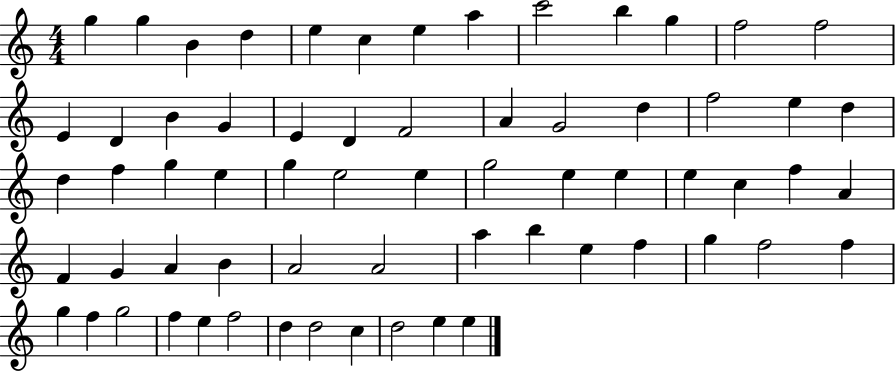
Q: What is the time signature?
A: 4/4